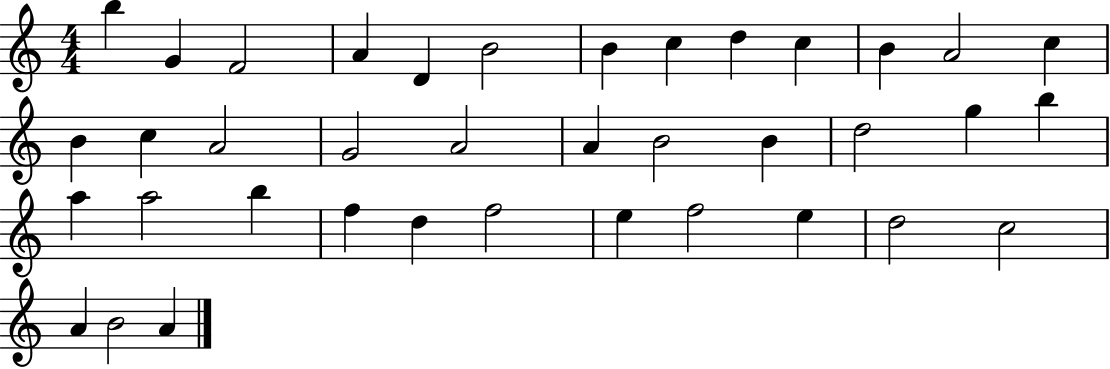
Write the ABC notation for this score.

X:1
T:
M:4/4
L:1/8
K:C
b2 G2 F4 | A2 D2 B4 | B2 c2 d2 c2 | B2 A4 c2 |
B2 c2 A4 | G4 A4 | A2 B4 B2 | d4 g2 b2 |
a2 a4 b2 | f2 d2 f4 | e2 f4 e2 | d4 c4 |
A2 B4 A2 |]